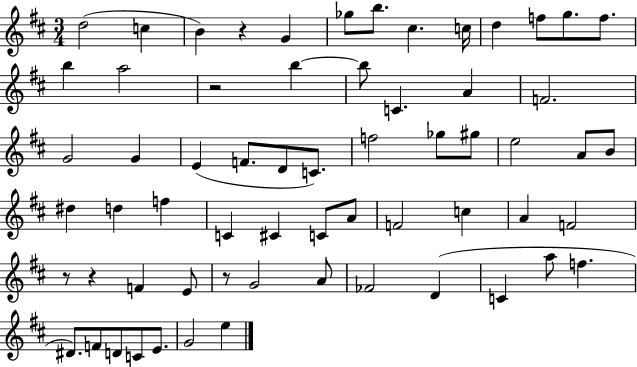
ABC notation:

X:1
T:
M:3/4
L:1/8
K:D
(d4 =c2 | B2) z2 G2 | _g b3/2 c3 =c/2 | d2 =f g3/2 =f3/2 |
b2 a4 | z4 b2- | b =C3 A2 | =F6 |
G4 G2 | (E2 =F3/2 D =C3/2) | =f4 _g ^g | e4 A B |
^d2 =d2 =f2 | =C2 ^C2 =C A | =F4 =c2 | A2 =F4 |
z z2 =F2 E | z G4 A | _F4 (D2 | =C2 a =f3 |
^D3/2) =F =D =C E3/2 | G4 e2 |]